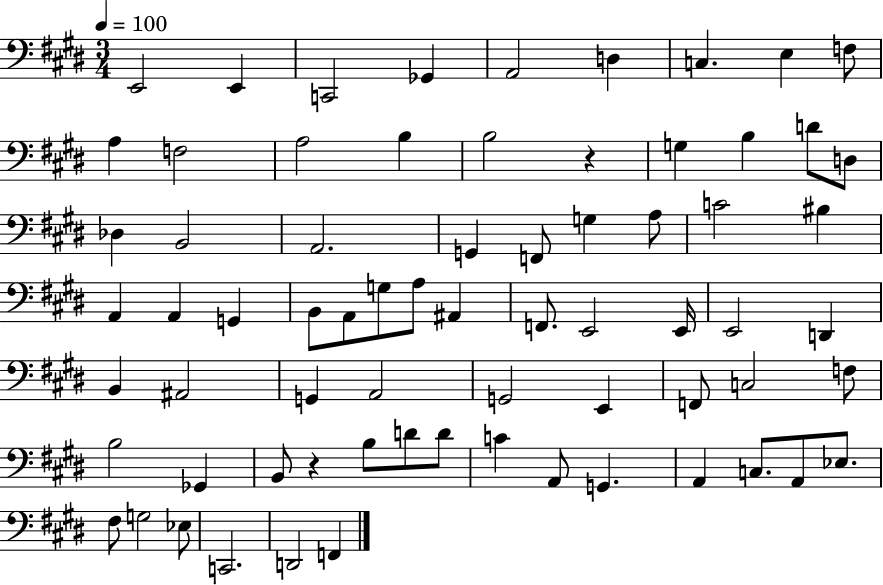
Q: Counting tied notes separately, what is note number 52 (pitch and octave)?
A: B2